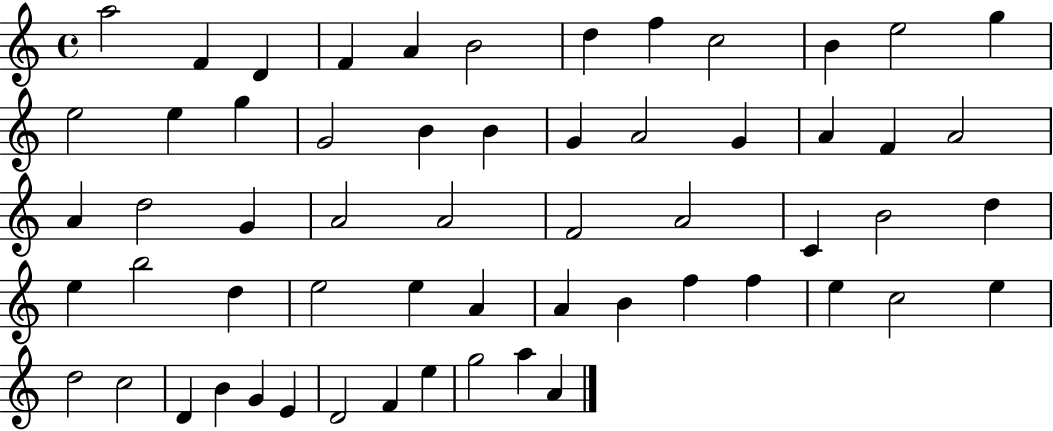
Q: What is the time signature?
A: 4/4